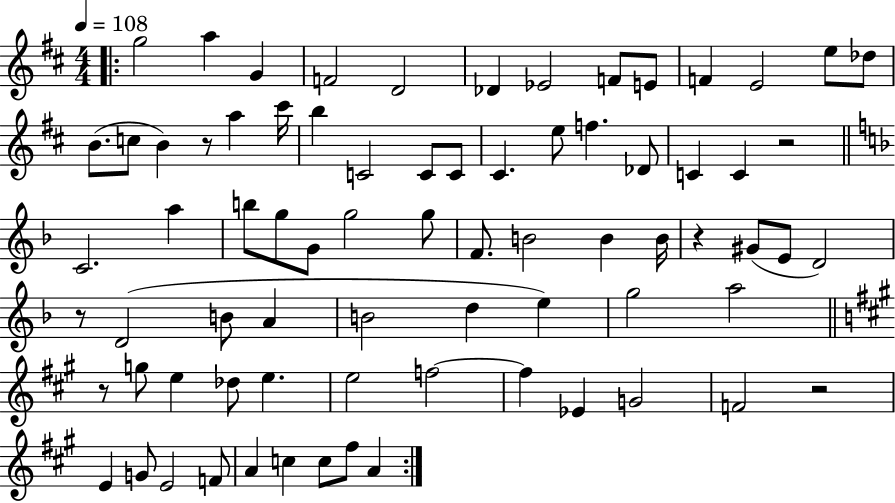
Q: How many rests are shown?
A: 6